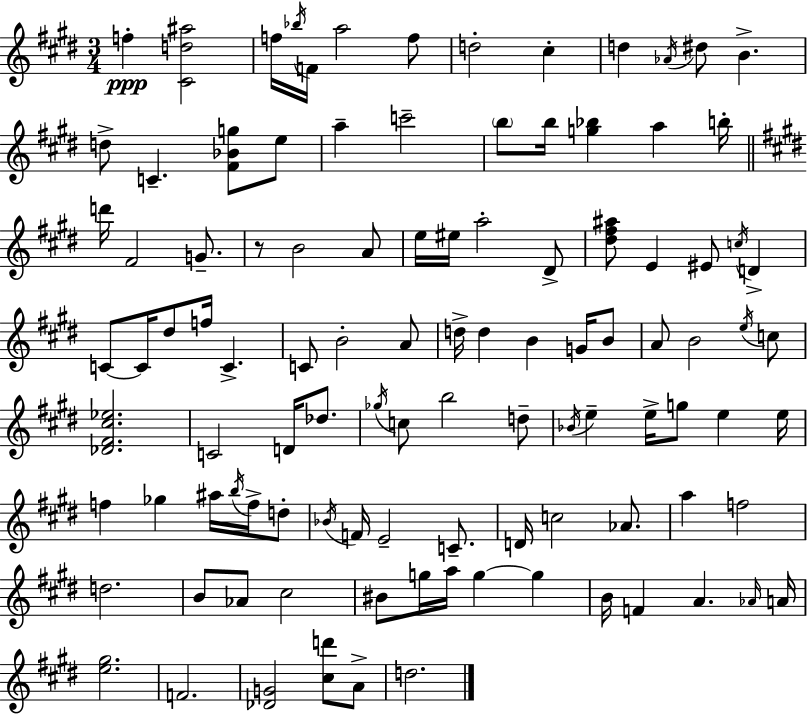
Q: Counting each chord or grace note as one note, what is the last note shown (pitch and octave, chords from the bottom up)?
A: D5